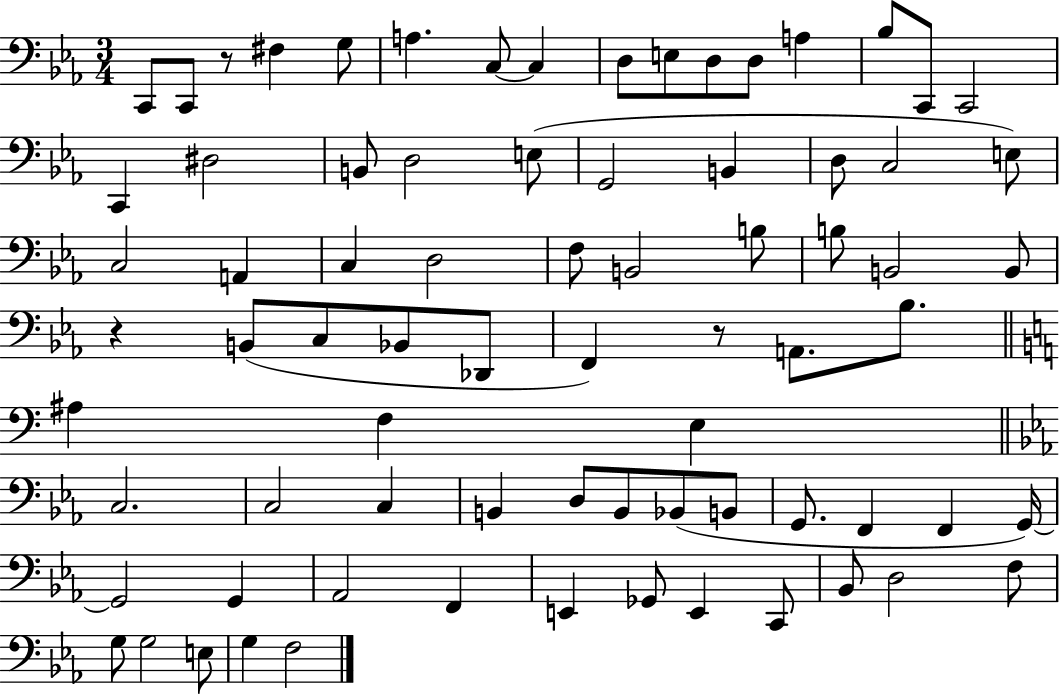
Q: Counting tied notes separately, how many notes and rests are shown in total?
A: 76